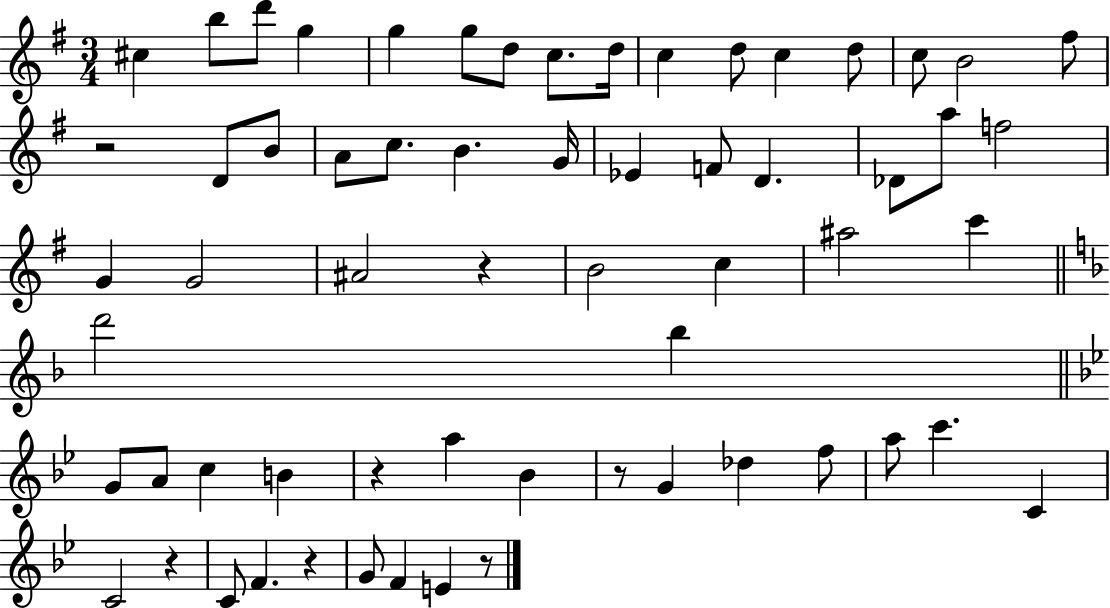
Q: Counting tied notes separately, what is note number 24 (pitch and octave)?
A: F4